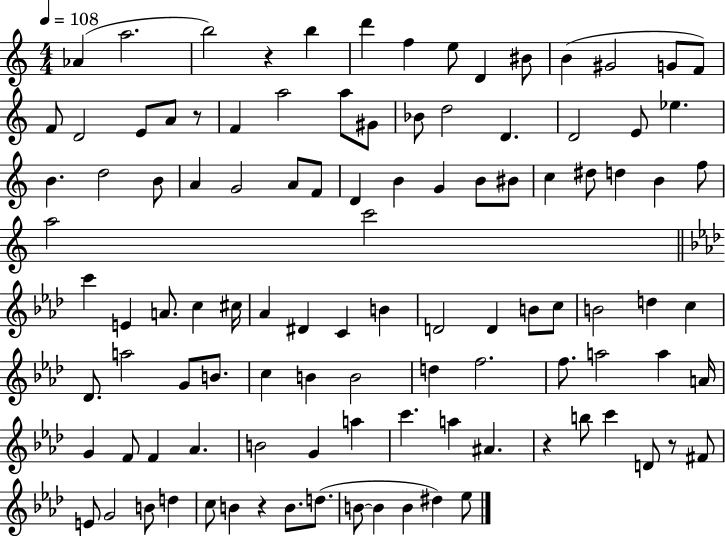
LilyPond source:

{
  \clef treble
  \numericTimeSignature
  \time 4/4
  \key c \major
  \tempo 4 = 108
  aes'4( a''2. | b''2) r4 b''4 | d'''4 f''4 e''8 d'4 bis'8 | b'4( gis'2 g'8 f'8) | \break f'8 d'2 e'8 a'8 r8 | f'4 a''2 a''8 gis'8 | bes'8 d''2 d'4. | d'2 e'8 ees''4. | \break b'4. d''2 b'8 | a'4 g'2 a'8 f'8 | d'4 b'4 g'4 b'8 bis'8 | c''4 dis''8 d''4 b'4 f''8 | \break a''2 c'''2 | \bar "||" \break \key aes \major c'''4 e'4 a'8. c''4 cis''16 | aes'4 dis'4 c'4 b'4 | d'2 d'4 b'8 c''8 | b'2 d''4 c''4 | \break des'8. a''2 g'8 b'8. | c''4 b'4 b'2 | d''4 f''2. | f''8. a''2 a''4 a'16 | \break g'4 f'8 f'4 aes'4. | b'2 g'4 a''4 | c'''4. a''4 ais'4. | r4 b''8 c'''4 d'8 r8 fis'8 | \break e'8 g'2 b'8 d''4 | c''8 b'4 r4 b'8. d''8.( | b'8~ b'4 b'4 dis''4) ees''8 | \bar "|."
}